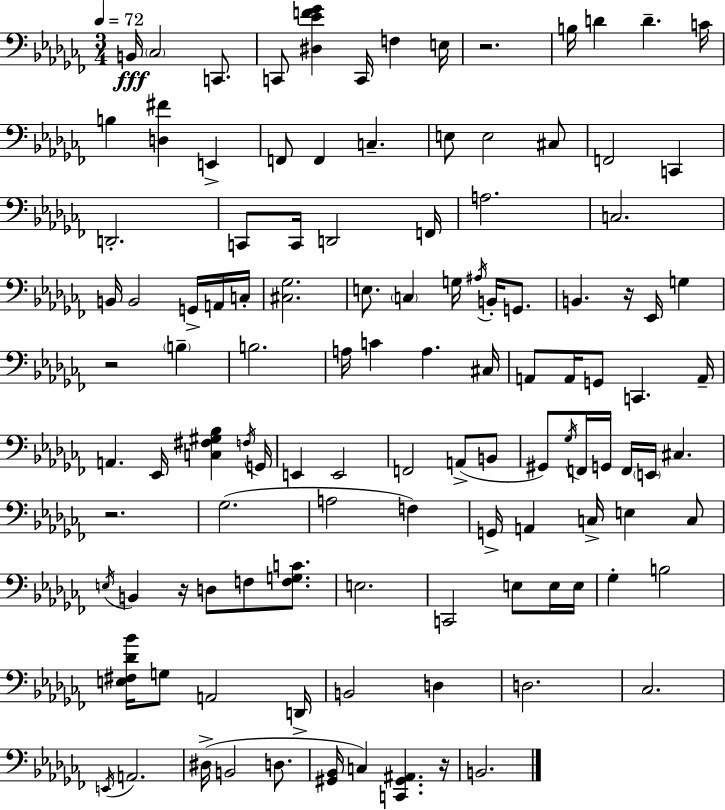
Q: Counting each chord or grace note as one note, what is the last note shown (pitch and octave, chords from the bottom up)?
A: B2